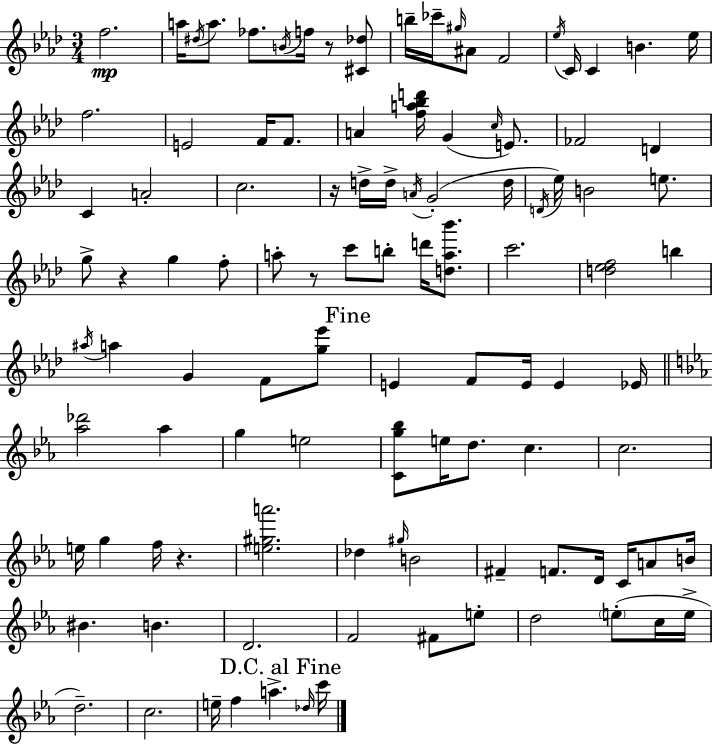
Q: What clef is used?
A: treble